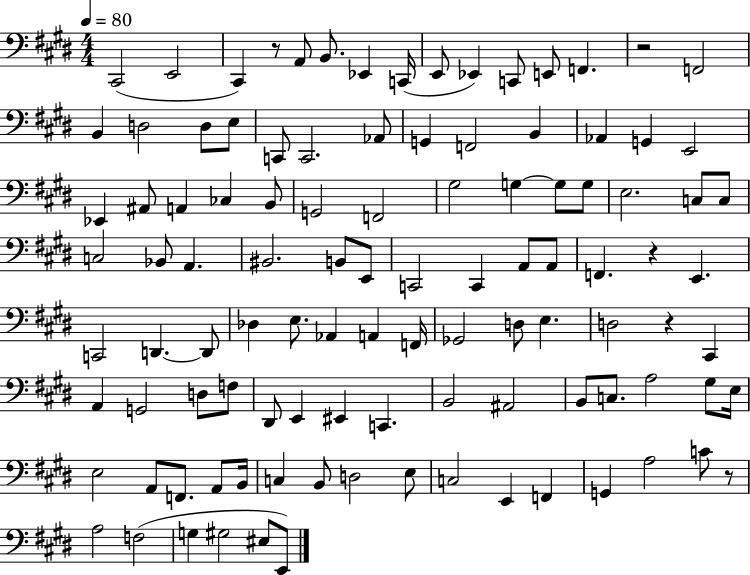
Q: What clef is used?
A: bass